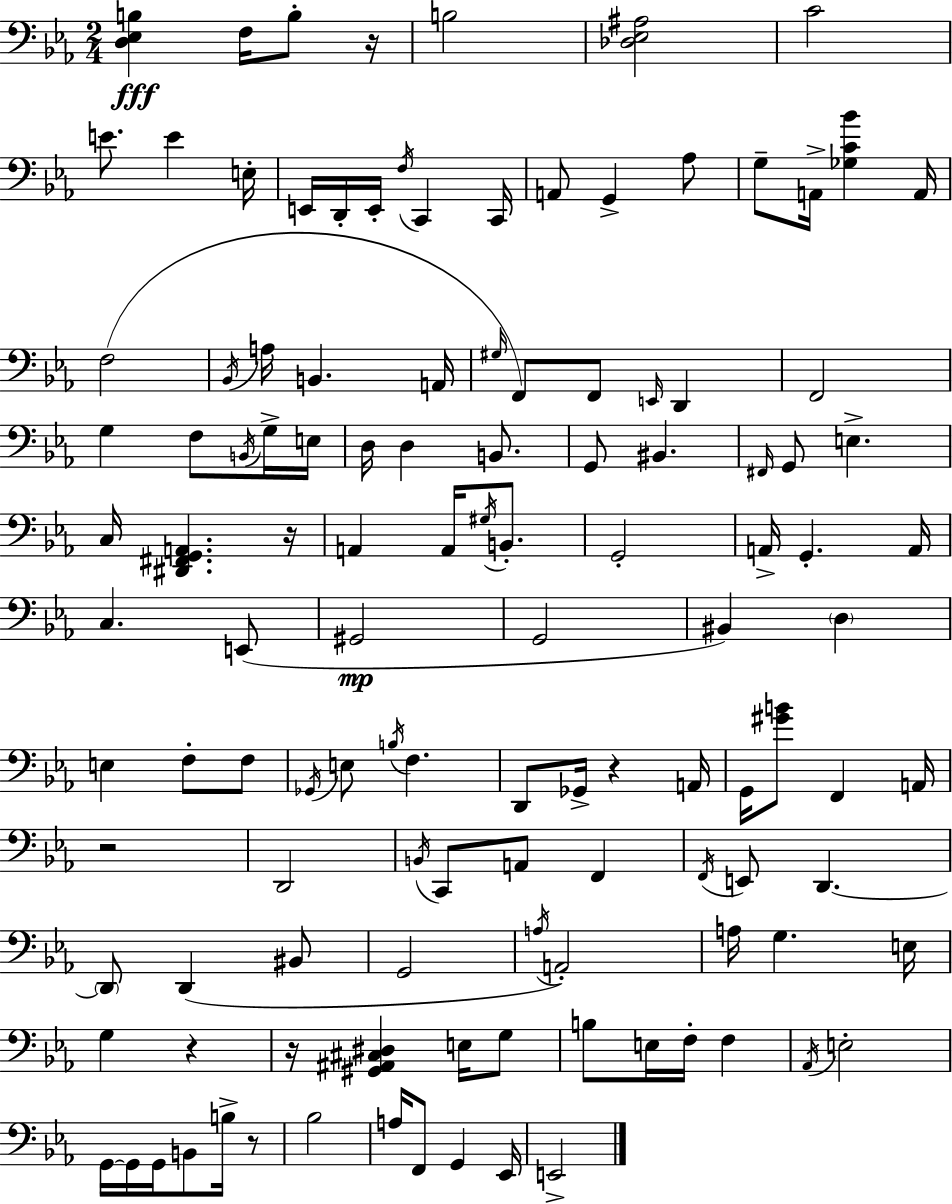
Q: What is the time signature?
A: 2/4